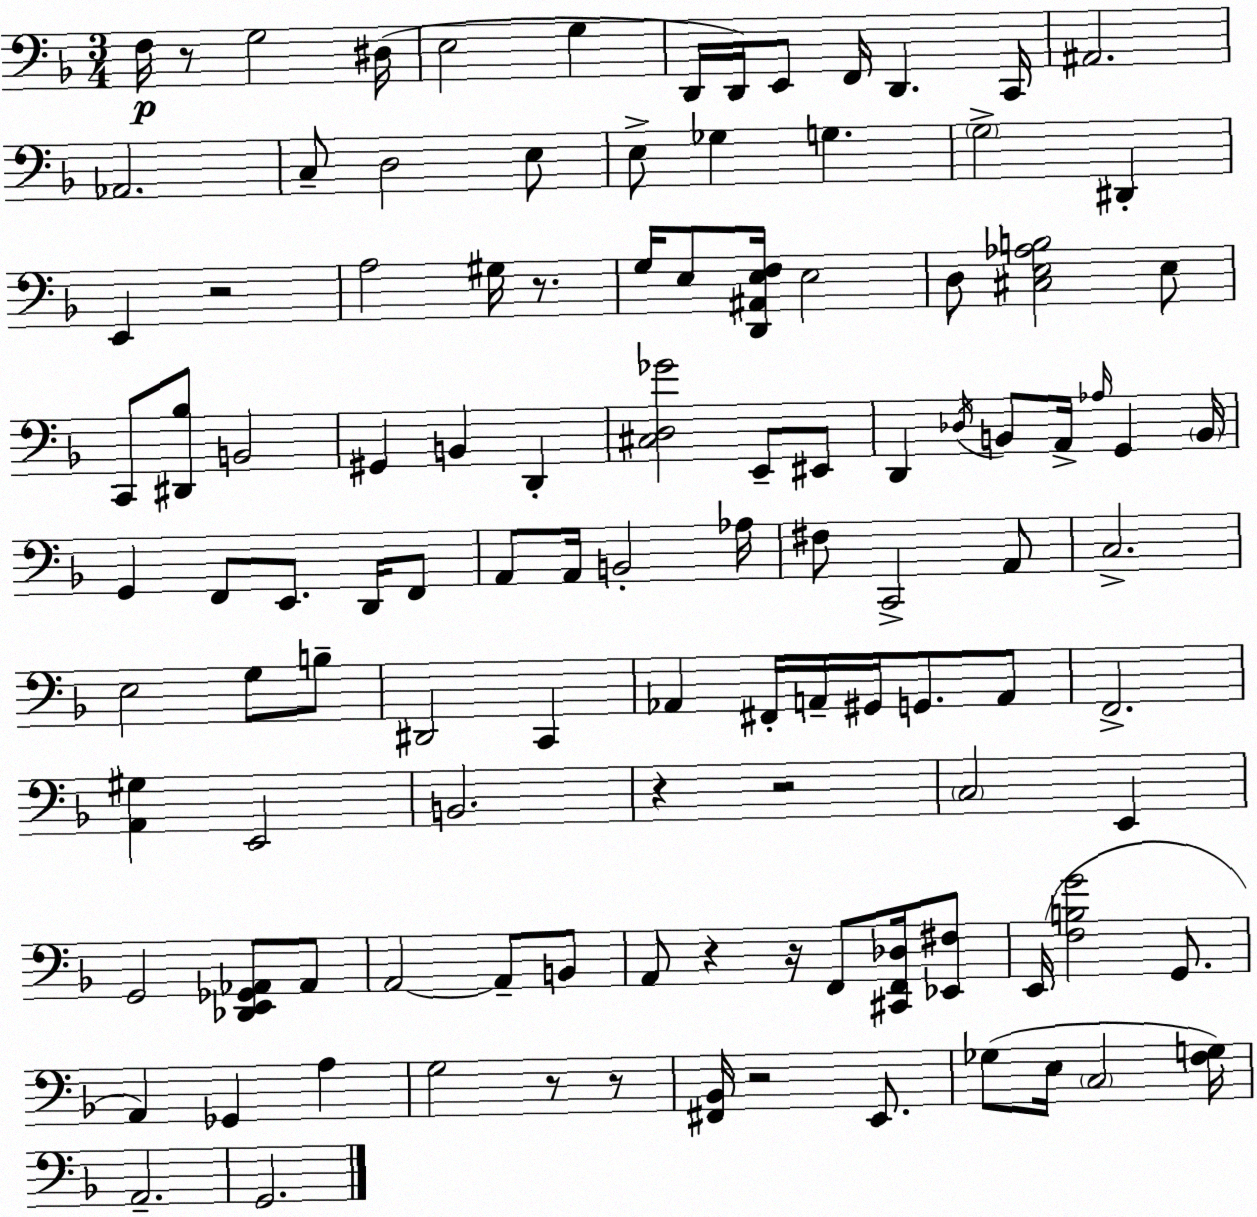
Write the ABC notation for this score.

X:1
T:
M:3/4
L:1/8
K:F clef=bass
!p!F,/2 z G,4 (^D,/2 | E,4 G,2 | D,,/2 D,,/2) E,, F,,/2 D,,3 C,,/2 | ^A,,6 |
_A,,6 | !tenuto!C, D,4 E, | !accent!E, _G,2 =G,3 | !accent!G,4 .^D,,2 |
E,,2 z4 | A,4 ^G,/2 z3/2 | G,/2 E, [D,,^A,,E,F,]/2 E,4 | D, [^C,E,_A,=B,]4 E, |
C,, [^D,,B,] =B,,4 | ^G,,2 =B,,2 .D,,2 | [^C,D,_G]4 !tenuto!E,, ^E,, | D,,2 {/_D,/2} =B,, !accent!A,,/2 {_A,/2} G,,2 =B,,/2 |
G,,2 F,, E,,3/2 D,,/2 F,, | A,, A,,/2 .=B,,4 _A,/2 | ^F, !accent!C,,4 A,, | !accent!C,6 |
E,4 G, !tenuto!=B, | ^D,,4 C,,2 | _A,,2 .^F,,/2 !tenuto!=A,,/2 ^G,,/2 =G,,3/2 =A,, | !accent!F,,6 |
[A,,^G,]2 E,,4 | =B,,6 | z2 z4 | C,4 E,,2 |
G,,4 [_D,,E,,_G,,_A,,] _A,, | A,,4- !tenuto!A,, =B,, | A,, z2 z/2 F,, [^C,,F,,_D,]/2 [_E,,^F,] | (E,,/2 [F,=B,G]4 G,,3/2 |
A,,2) _G,,2 A,2 | G,4 z z | [^F,,B,,]/2 z4 E,,3/2 | (_G, E,/2 C,4 [F,=G,]/2) |
!tenuto!A,,6 | G,,6 |]